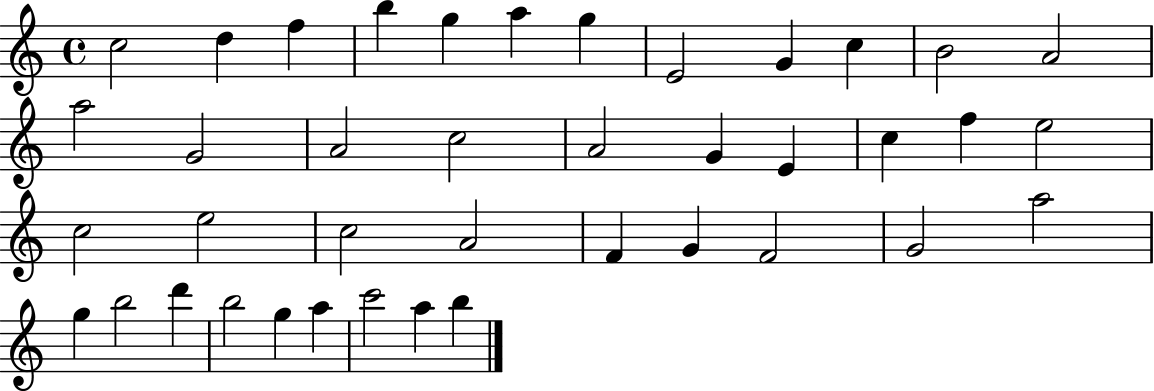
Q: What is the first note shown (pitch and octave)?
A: C5